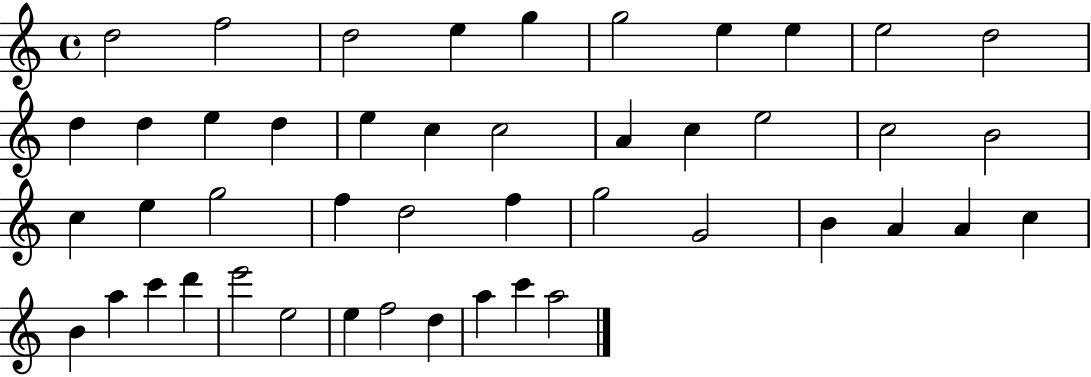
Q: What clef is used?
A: treble